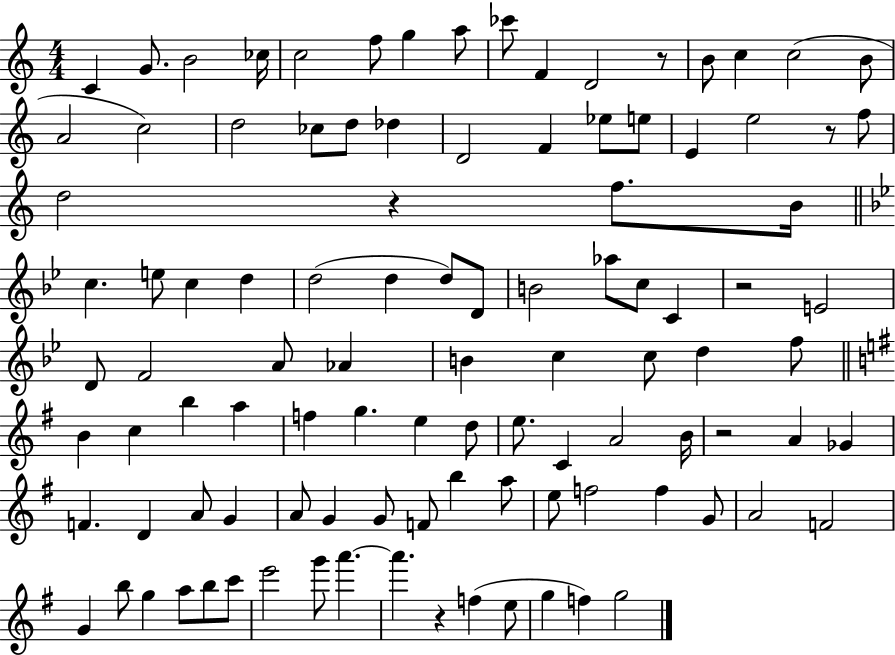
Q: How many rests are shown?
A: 6